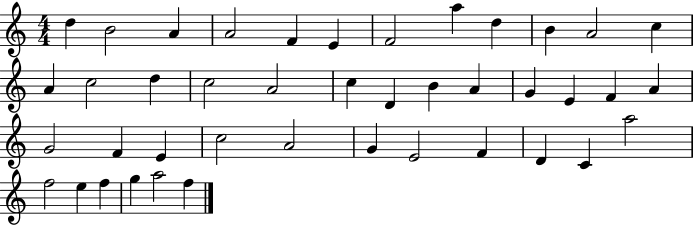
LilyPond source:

{
  \clef treble
  \numericTimeSignature
  \time 4/4
  \key c \major
  d''4 b'2 a'4 | a'2 f'4 e'4 | f'2 a''4 d''4 | b'4 a'2 c''4 | \break a'4 c''2 d''4 | c''2 a'2 | c''4 d'4 b'4 a'4 | g'4 e'4 f'4 a'4 | \break g'2 f'4 e'4 | c''2 a'2 | g'4 e'2 f'4 | d'4 c'4 a''2 | \break f''2 e''4 f''4 | g''4 a''2 f''4 | \bar "|."
}